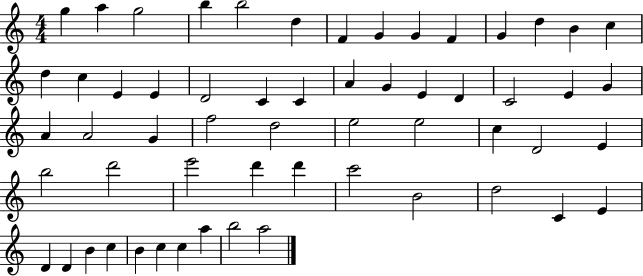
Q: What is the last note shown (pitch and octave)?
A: A5